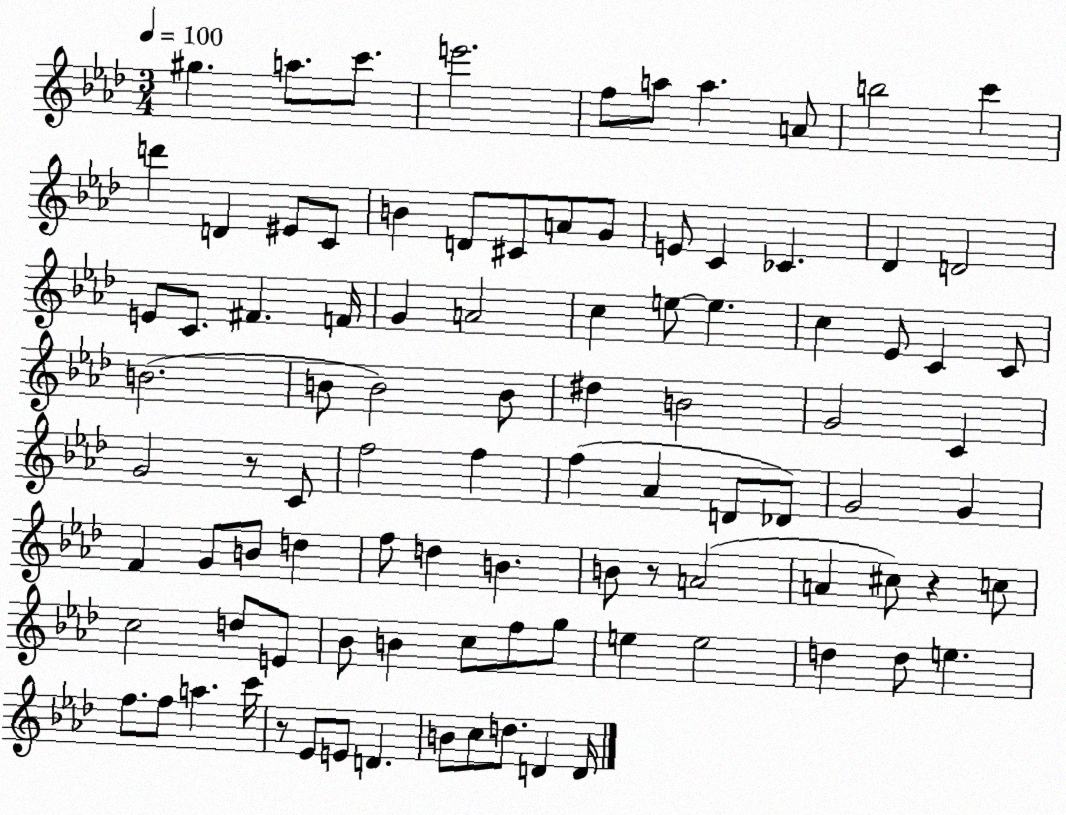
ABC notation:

X:1
T:
M:3/4
L:1/8
Q:1/4=100
K:Ab
^g3 =a3/2 c'3/2 | =e'6 | f =a =a3 =A | =b4 c'2 |
=d'2 =D2 ^E C | =B2 =D ^C =A G | =E C2 _C3 | D2 =D4 |
=E C3/2 ^F3 =F/2 | G2 =A4 | c2 =e- =e3 | c2 E C2 C |
(=B6 | =B =B4) =B | ^d2 =B4 | G4 C2 |
G4 z C | f4 f2 | (f2 A2 =D _D) | G4 G2 |
F2 G =B =d2 | f =d2 =B3 | =B z (=A4 | =A2 ^c) z2 =c |
c4 =d =E | B =B2 c f g | =e2 =e4 | =d2 =d =e3 |
f3/2 f =a3 c'/2 | z E =E =D3 | =B c =d3/2 =D2 =D/2 |]